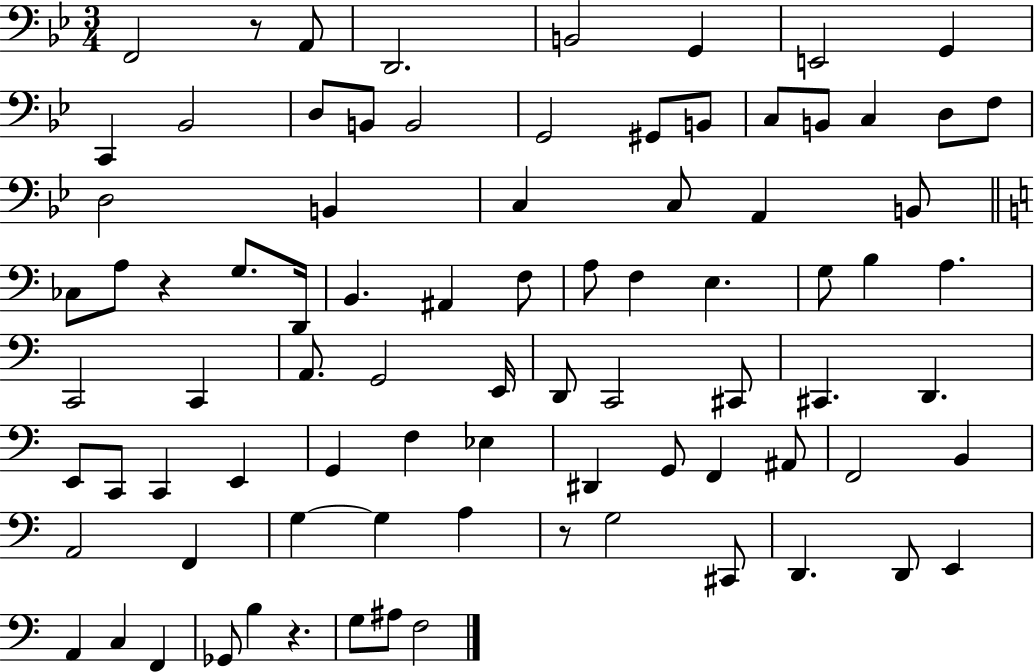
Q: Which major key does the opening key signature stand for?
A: Bb major